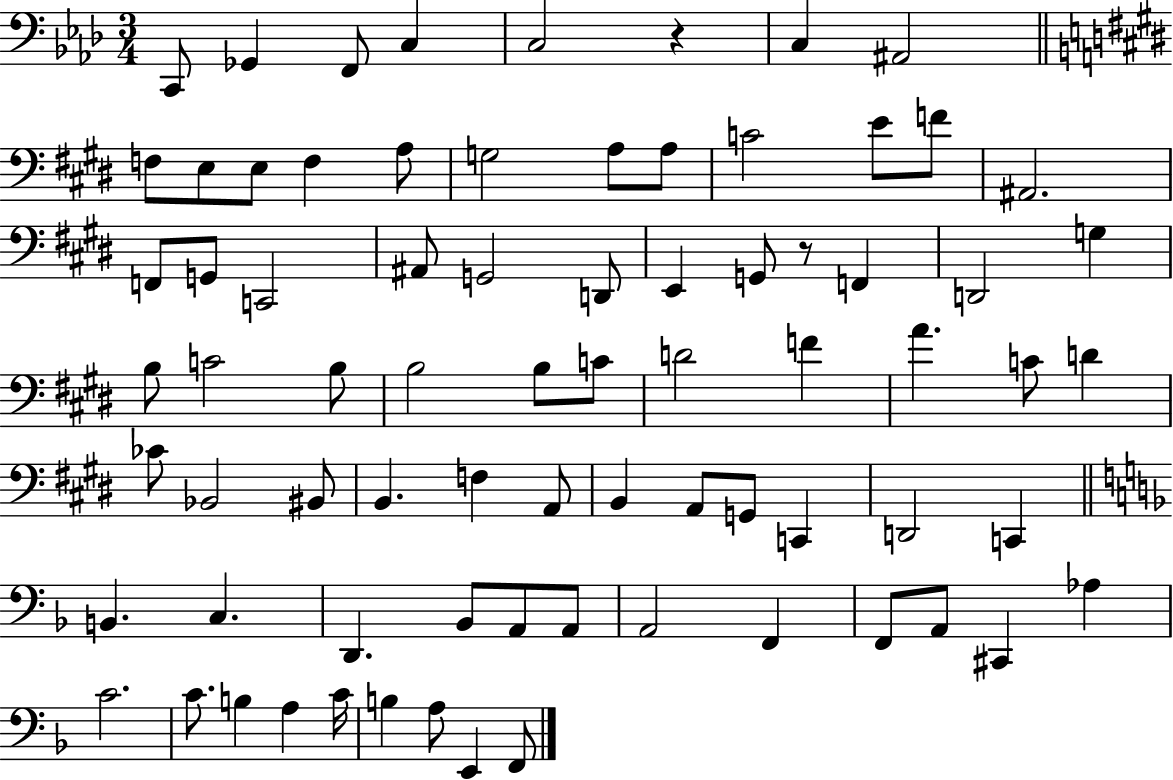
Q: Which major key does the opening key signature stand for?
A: Ab major